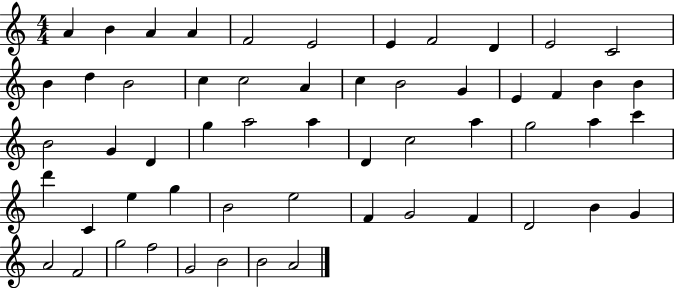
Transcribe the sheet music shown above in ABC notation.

X:1
T:
M:4/4
L:1/8
K:C
A2 B2 A2 A2 | F4 E4 | E2 F4 D2 | E4 C4 |
B2 d2 B4 | c2 c4 A2 | c2 B4 G2 | E2 F2 B2 B2 |
B4 G2 D2 | g2 a4 a2 | D2 c4 a2 | g4 a2 c'2 |
d'2 C2 e2 g2 | B4 e4 | F2 G4 F2 | D4 B2 G2 |
A4 F4 | g4 f4 | G4 B4 | B4 A4 |]